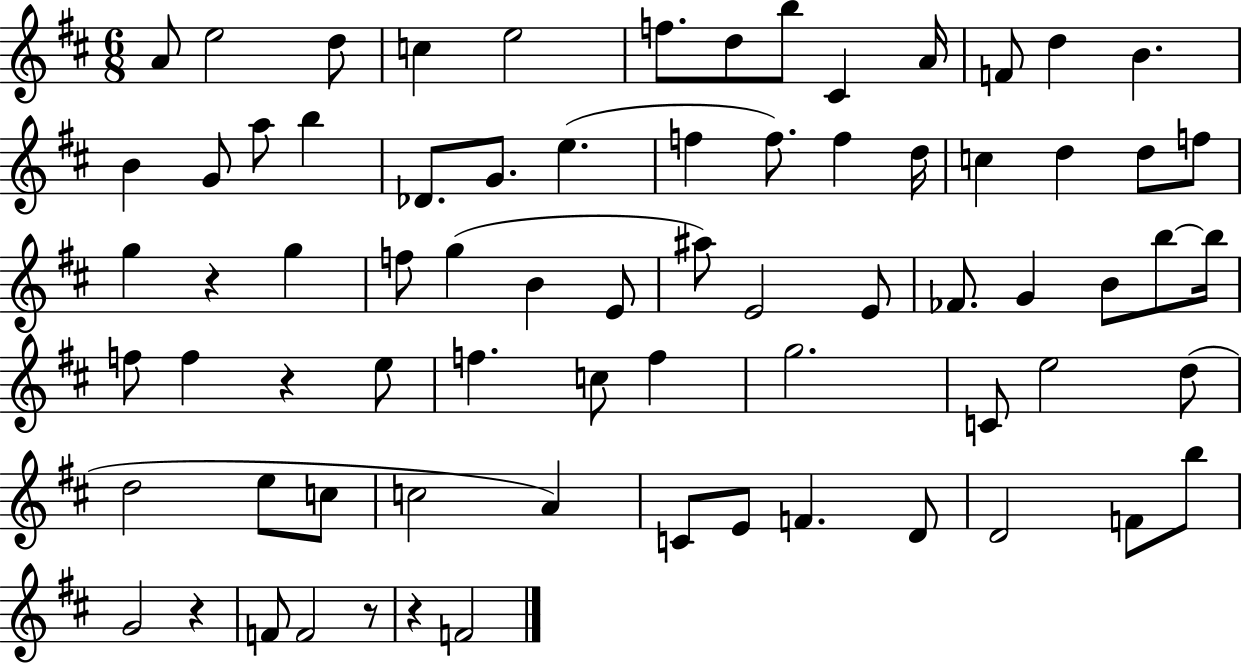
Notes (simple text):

A4/e E5/h D5/e C5/q E5/h F5/e. D5/e B5/e C#4/q A4/s F4/e D5/q B4/q. B4/q G4/e A5/e B5/q Db4/e. G4/e. E5/q. F5/q F5/e. F5/q D5/s C5/q D5/q D5/e F5/e G5/q R/q G5/q F5/e G5/q B4/q E4/e A#5/e E4/h E4/e Fb4/e. G4/q B4/e B5/e B5/s F5/e F5/q R/q E5/e F5/q. C5/e F5/q G5/h. C4/e E5/h D5/e D5/h E5/e C5/e C5/h A4/q C4/e E4/e F4/q. D4/e D4/h F4/e B5/e G4/h R/q F4/e F4/h R/e R/q F4/h